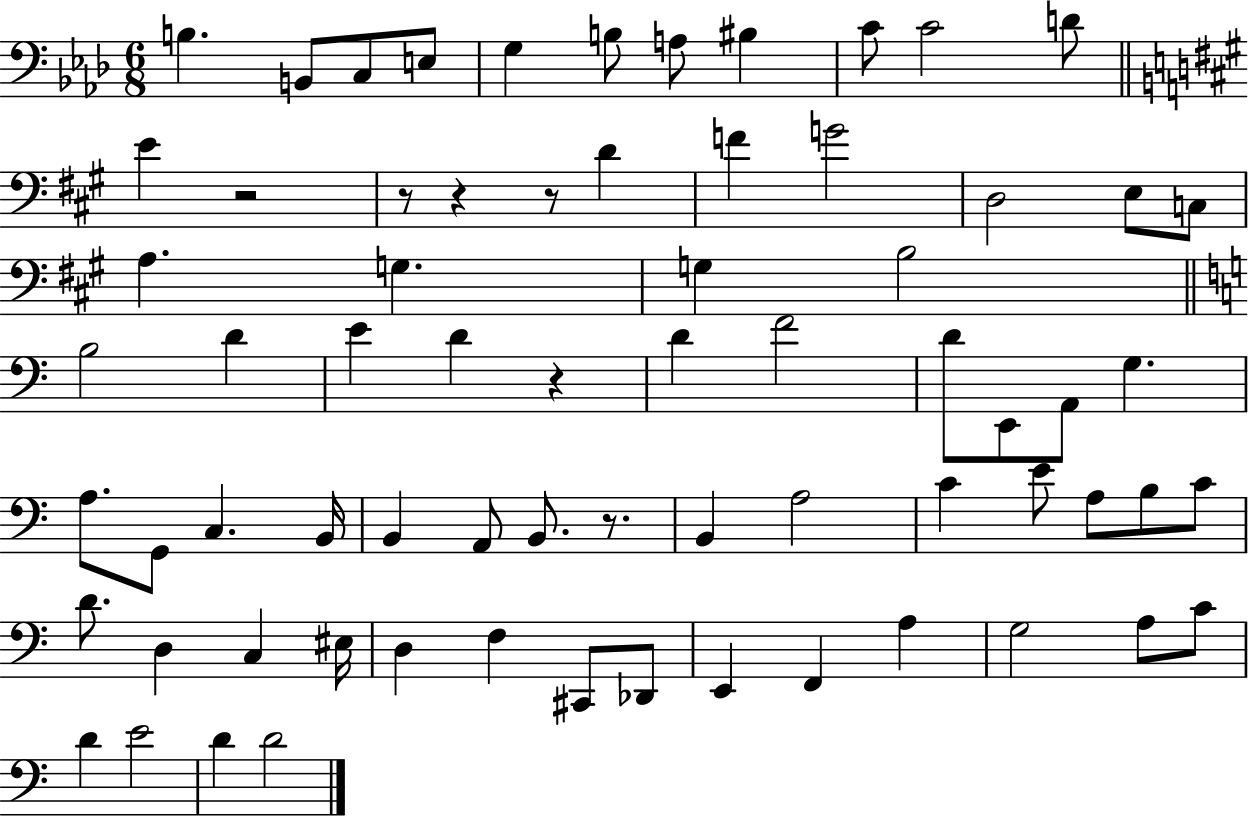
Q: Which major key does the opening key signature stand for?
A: Ab major